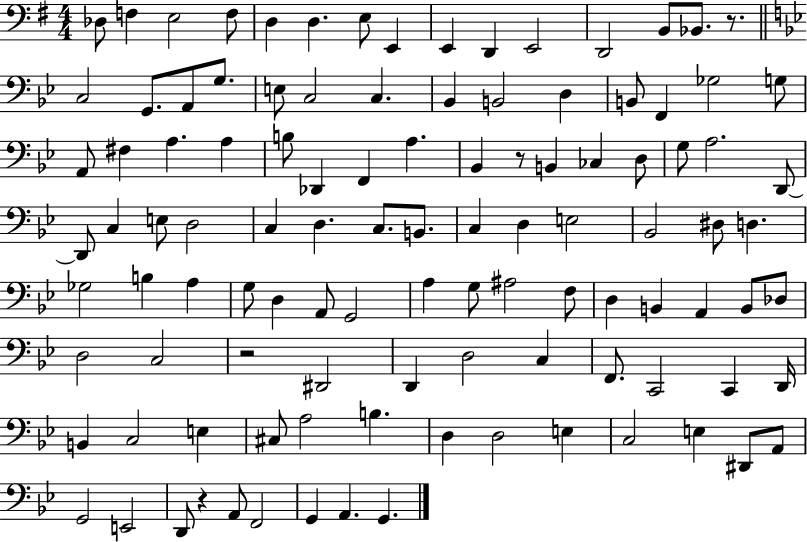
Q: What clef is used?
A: bass